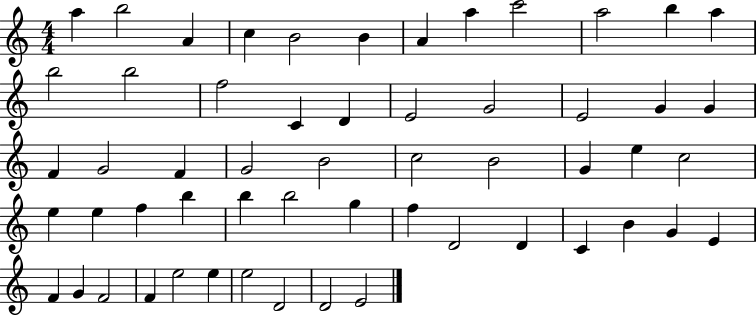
X:1
T:
M:4/4
L:1/8
K:C
a2 b4 A2 | c2 B4 B2 | A2 a2 c'4 | a4 b2 a2 |
b4 b4 | f4 C2 D2 | E4 G4 | E4 G2 G2 |
F2 G4 F2 | G4 B4 | c4 B4 | G2 e2 c4 |
e2 e2 f2 b2 | b2 b4 g2 | f2 D4 D2 | C2 B2 G2 E2 |
F2 G2 F4 | F2 e4 e2 | e4 D4 | D4 E4 |]